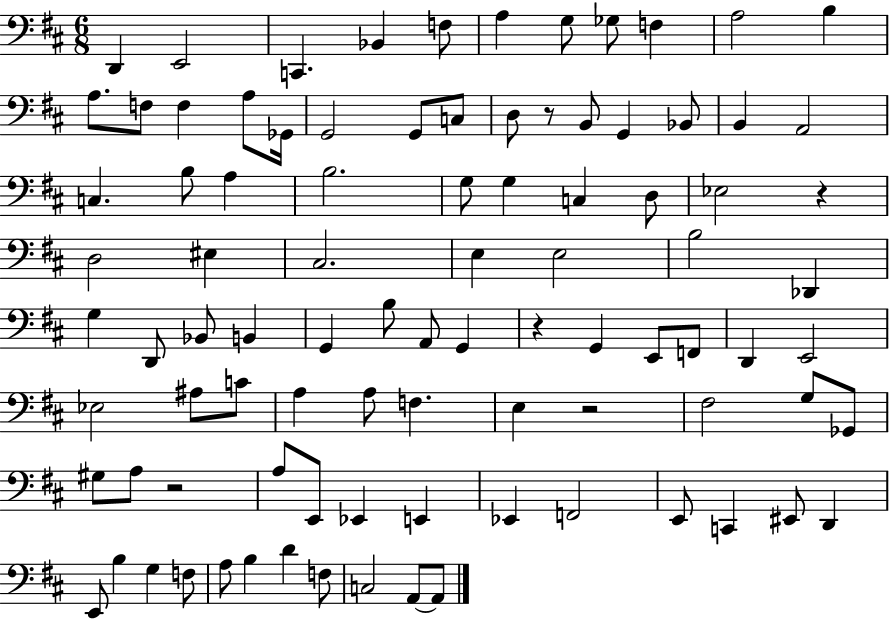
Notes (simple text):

D2/q E2/h C2/q. Bb2/q F3/e A3/q G3/e Gb3/e F3/q A3/h B3/q A3/e. F3/e F3/q A3/e Gb2/s G2/h G2/e C3/e D3/e R/e B2/e G2/q Bb2/e B2/q A2/h C3/q. B3/e A3/q B3/h. G3/e G3/q C3/q D3/e Eb3/h R/q D3/h E#3/q C#3/h. E3/q E3/h B3/h Db2/q G3/q D2/e Bb2/e B2/q G2/q B3/e A2/e G2/q R/q G2/q E2/e F2/e D2/q E2/h Eb3/h A#3/e C4/e A3/q A3/e F3/q. E3/q R/h F#3/h G3/e Gb2/e G#3/e A3/e R/h A3/e E2/e Eb2/q E2/q Eb2/q F2/h E2/e C2/q E#2/e D2/q E2/e B3/q G3/q F3/e A3/e B3/q D4/q F3/e C3/h A2/e A2/e